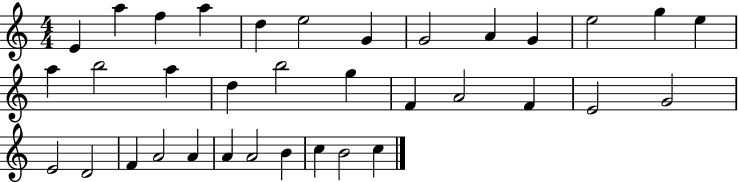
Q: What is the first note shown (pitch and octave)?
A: E4